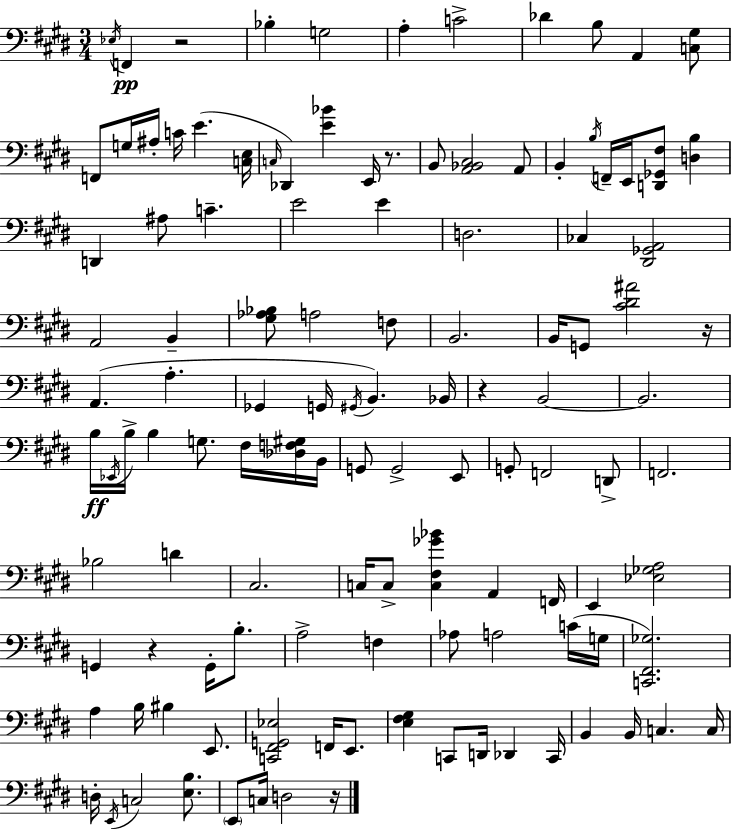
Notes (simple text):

{Eb3/s} F2/q R/h Bb3/q G3/h A3/q C4/h Db4/q B3/e A2/q [C3,G#3]/e F2/e G3/s A#3/s C4/s E4/q. [C3,E3]/s {C3/s} Db2/q [E4,Bb4]/q E2/s R/e. B2/e [A2,Bb2,C#3]/h A2/e B2/q {B3/s} F2/s E2/s [D2,Gb2,F#3]/e [D3,B3]/q D2/q A#3/e C4/q. E4/h E4/q D3/h. Cb3/q [D#2,Gb2,A2]/h A2/h B2/q [G#3,Ab3,Bb3]/e A3/h F3/e B2/h. B2/s G2/e [C#4,D#4,A#4]/h R/s A2/q. A3/q. Gb2/q G2/s {G#2/s} B2/q. Bb2/s R/q B2/h B2/h. B3/s {Eb2/s} B3/s B3/q G3/e. F#3/s [Db3,F3,G#3]/s B2/s G2/e G2/h E2/e G2/e F2/h D2/e F2/h. Bb3/h D4/q C#3/h. C3/s C3/e [C3,F#3,Gb4,Bb4]/q A2/q F2/s E2/q [Eb3,Gb3,A3]/h G2/q R/q G2/s B3/e. A3/h F3/q Ab3/e A3/h C4/s G3/s [C2,F#2,Gb3]/h. A3/q B3/s B#3/q E2/e. [C2,F#2,G2,Eb3]/h F2/s E2/e. [E3,F#3,G#3]/q C2/e D2/s Db2/q C2/s B2/q B2/s C3/q. C3/s D3/s {E2/s} C3/h [E3,B3]/e. E2/e C3/s D3/h R/s